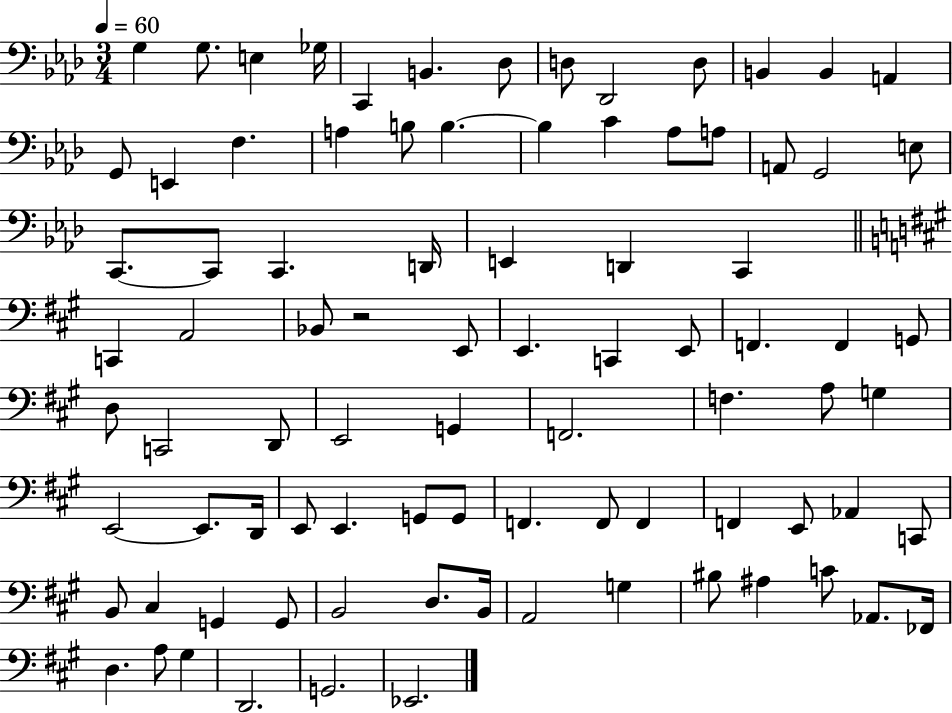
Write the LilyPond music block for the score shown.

{
  \clef bass
  \numericTimeSignature
  \time 3/4
  \key aes \major
  \tempo 4 = 60
  g4 g8. e4 ges16 | c,4 b,4. des8 | d8 des,2 d8 | b,4 b,4 a,4 | \break g,8 e,4 f4. | a4 b8 b4.~ | b4 c'4 aes8 a8 | a,8 g,2 e8 | \break c,8.~ c,8 c,4. d,16 | e,4 d,4 c,4 | \bar "||" \break \key a \major c,4 a,2 | bes,8 r2 e,8 | e,4. c,4 e,8 | f,4. f,4 g,8 | \break d8 c,2 d,8 | e,2 g,4 | f,2. | f4. a8 g4 | \break e,2~ e,8. d,16 | e,8 e,4. g,8 g,8 | f,4. f,8 f,4 | f,4 e,8 aes,4 c,8 | \break b,8 cis4 g,4 g,8 | b,2 d8. b,16 | a,2 g4 | bis8 ais4 c'8 aes,8. fes,16 | \break d4. a8 gis4 | d,2. | g,2. | ees,2. | \break \bar "|."
}